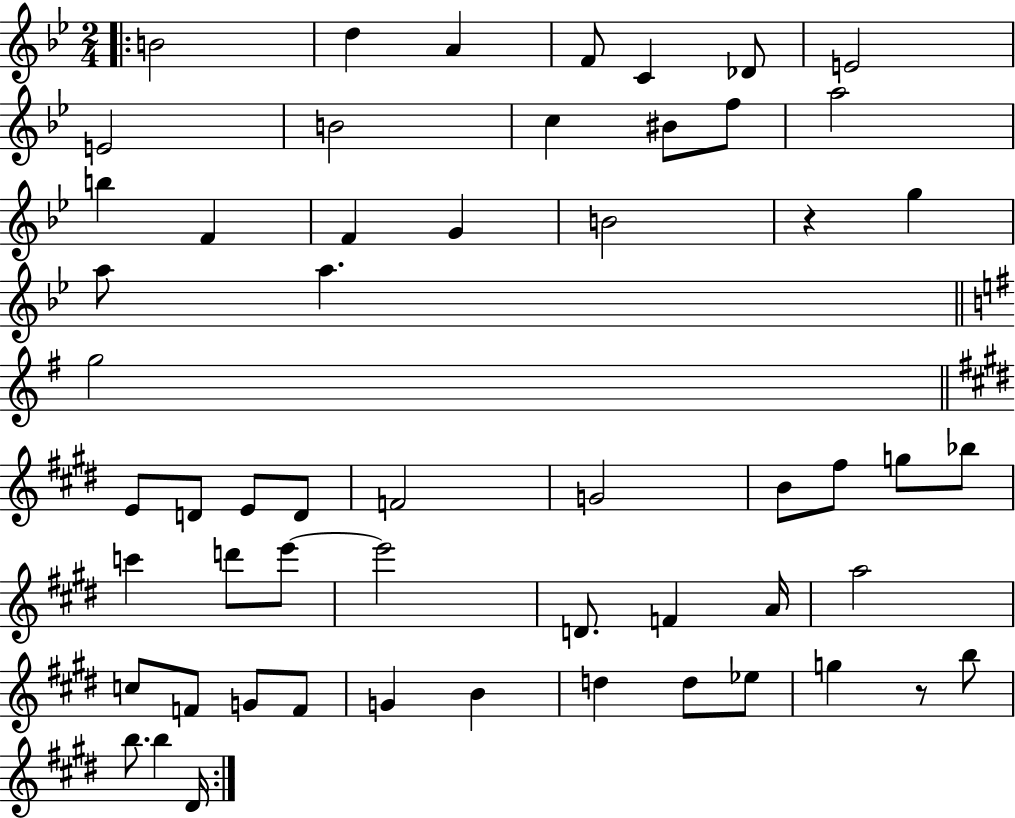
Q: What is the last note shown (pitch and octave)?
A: D#4